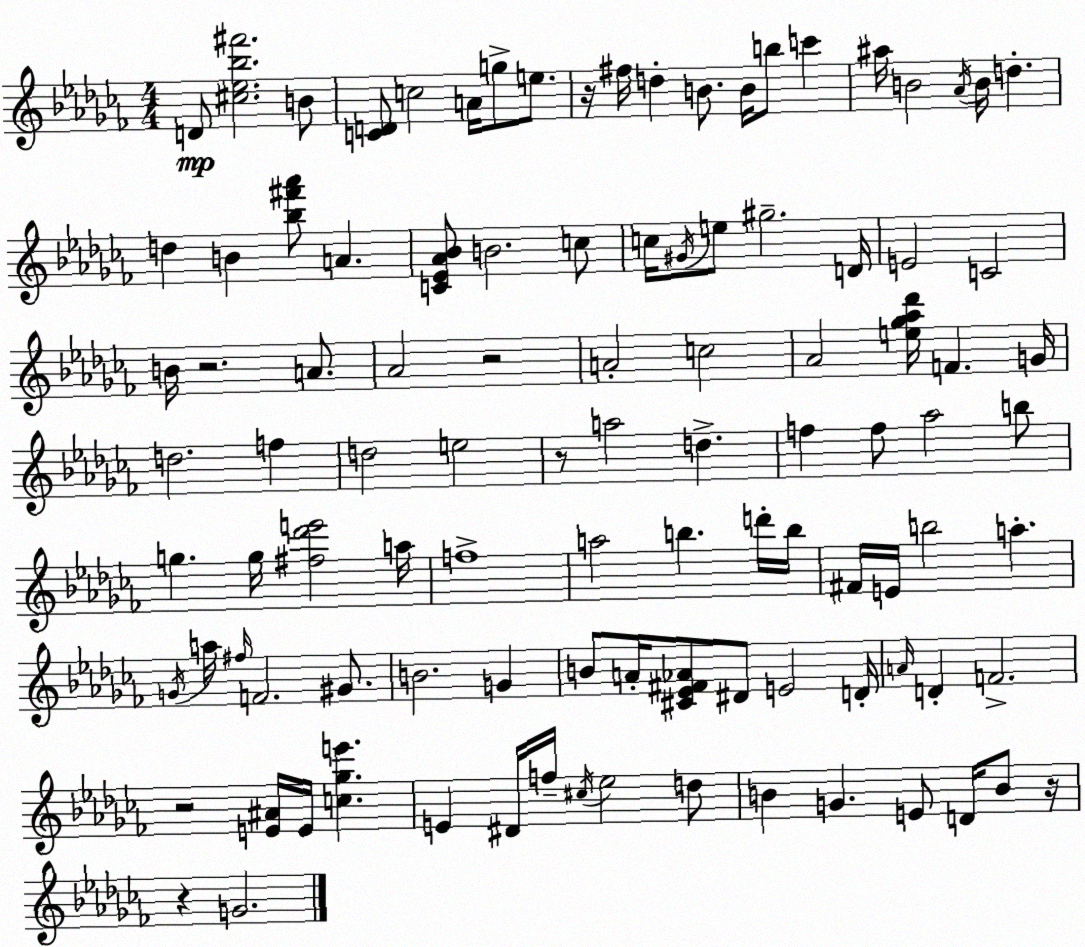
X:1
T:
M:4/4
L:1/8
K:Abm
!mp!=D [^ceb^f']6 =B | [=C=D] =c4 =A/2 !accent!=g =e3/2 | z/2 ^f/2 .=d2 =B3/2 =B/2 =b =c'2 | ^a/2 =B4 {/_A/2} =B/2 .=d3 |
=d2 =B2 [_b^f'a'] =A3 | [=CEAB] =B6 =c | =c/2 {/^G/2} =e !tenuto!^g6 =D/2 | =E4 =C4 |
=B/2 z6 =A3/2 | A4 z4 | .=A4 =c4 | A4 [=egad']/2 =F3 =G/2 |
=d6 =f2 | =d4 =e4 | z =a4 !accent!=d3 | =f2 =f a4 =b |
=g3 =g/2 [^fd'=e']4 =a/2 | !accent!=f8 | =a4 =b3 .=d'/2 =b/2 | ^F/2 =E/2 =b4 .=a3 |
{/=G/2} =a/2 {^f/2} =F6 ^G3/2 | =B6 =G2 | =B .=A/2 [^CE^F_A] ^D =E4 .=D/2 | {=A/2} .=D2 !accent!=F6 |
z4 [=E^A]/2 =E/2 [=cg=e']3 | =E2 ^D/2 !tenuto!=f/2 {/^c/2} _e4 =d | =B2 =G3 =E =D/2 =B z/2 | z2 =G6 |]